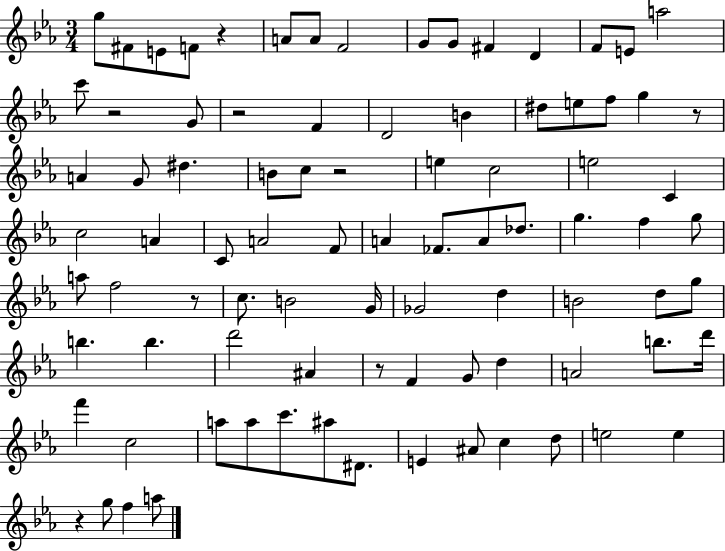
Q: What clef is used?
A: treble